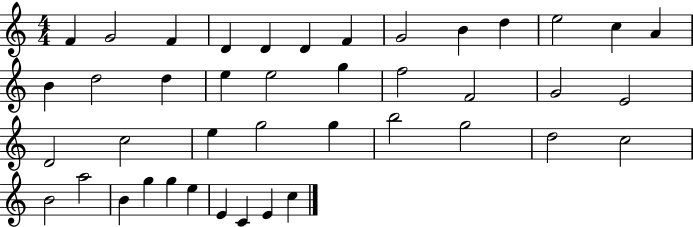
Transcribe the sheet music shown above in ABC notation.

X:1
T:
M:4/4
L:1/8
K:C
F2 G4 F2 | D2 D2 D2 F2 | G4 B2 d2 | e4 c2 A2 |
B2 d4 d2 | e2 e4 g2 | f4 F4 | G4 E4 |
D4 c4 | e2 g4 g2 | b4 g4 | d4 c4 |
B4 a4 | B2 g2 g2 e2 | E2 C2 E2 c2 |]